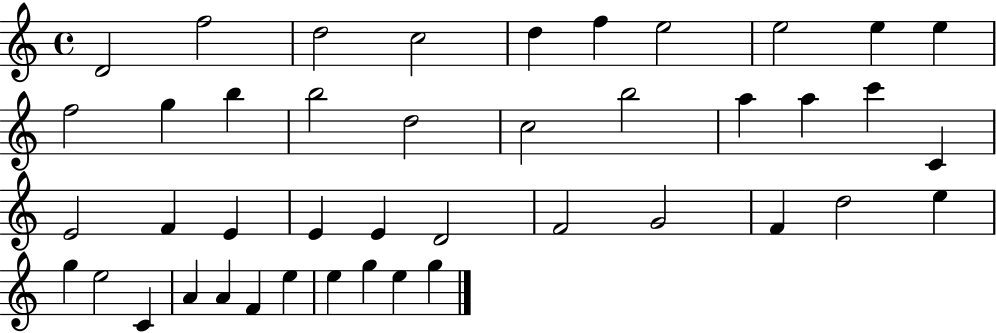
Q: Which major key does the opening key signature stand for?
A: C major